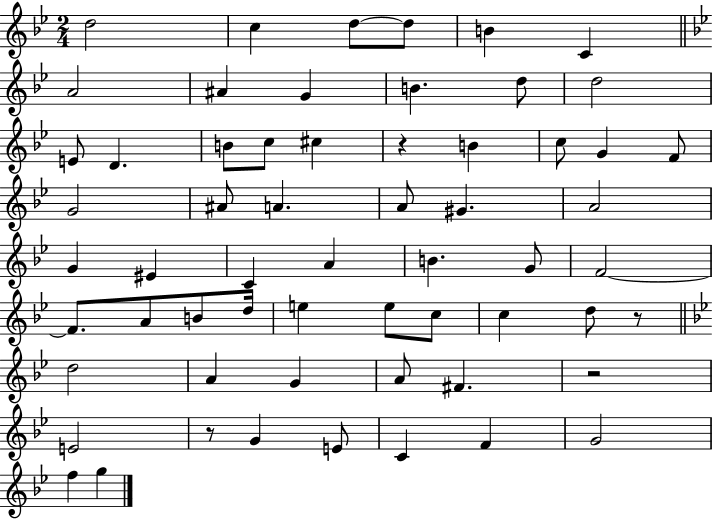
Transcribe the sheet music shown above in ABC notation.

X:1
T:
M:2/4
L:1/8
K:Bb
d4 | c2 d- d | =B2 C2 ||
K:Gm
A4 | ^A2 G2 | =B3 d | d4 |
=E D3 | =B c ^c2 | z2 =B2 | c G2 F |
G4 | ^A =A3 | A ^G3 | A4 |
G2 ^E2 | C2 A2 | =B3 G | F4- |
F3/2 A =B d/2 | =e2 =e c | c2 d z ||
K:Bb
d4 | A2 G2 | A ^F3 | z4 |
=E4 | z G2 =E | C2 F2 | G4 |
f2 g2 |]